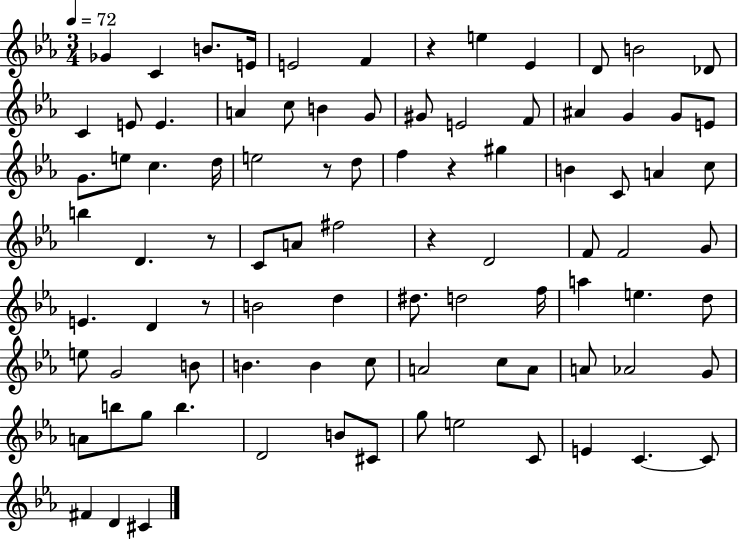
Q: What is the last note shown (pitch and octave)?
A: C#4